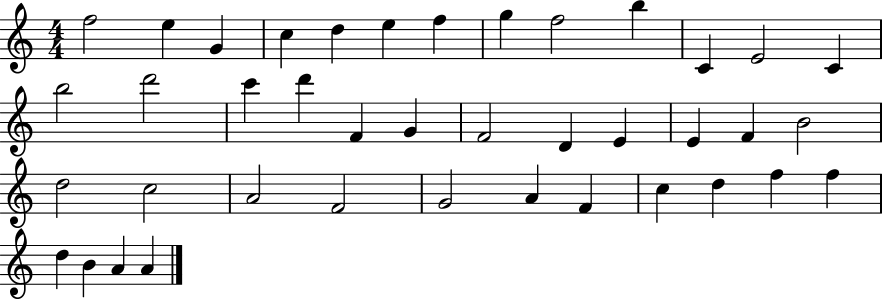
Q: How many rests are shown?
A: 0